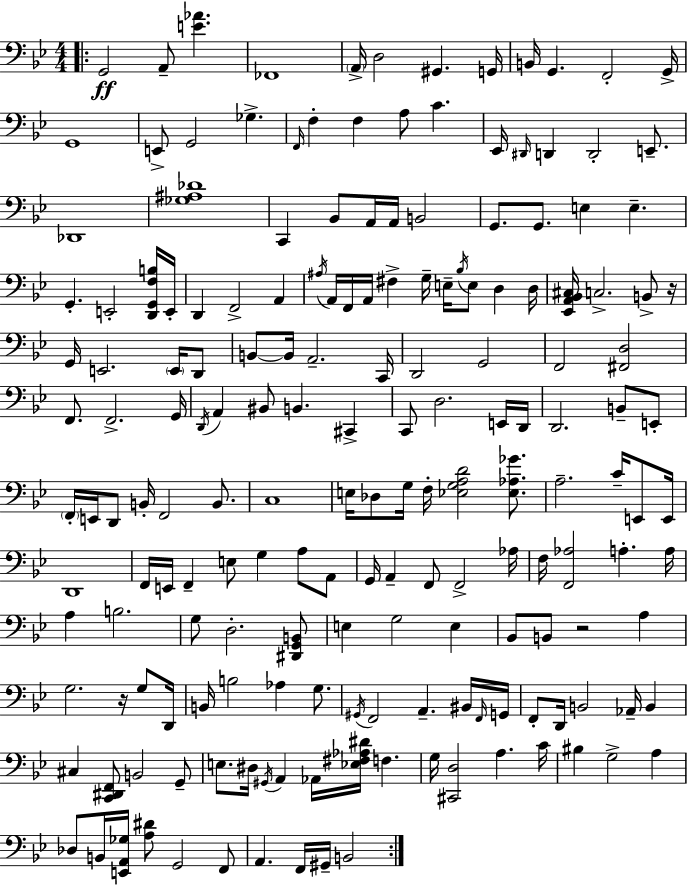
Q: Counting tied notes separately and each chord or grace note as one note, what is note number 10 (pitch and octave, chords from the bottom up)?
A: G2